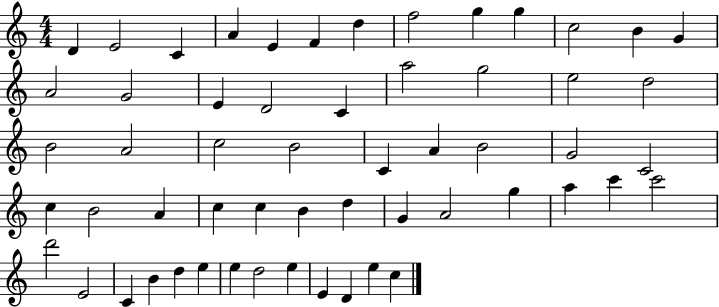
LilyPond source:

{
  \clef treble
  \numericTimeSignature
  \time 4/4
  \key c \major
  d'4 e'2 c'4 | a'4 e'4 f'4 d''4 | f''2 g''4 g''4 | c''2 b'4 g'4 | \break a'2 g'2 | e'4 d'2 c'4 | a''2 g''2 | e''2 d''2 | \break b'2 a'2 | c''2 b'2 | c'4 a'4 b'2 | g'2 c'2 | \break c''4 b'2 a'4 | c''4 c''4 b'4 d''4 | g'4 a'2 g''4 | a''4 c'''4 c'''2 | \break d'''2 e'2 | c'4 b'4 d''4 e''4 | e''4 d''2 e''4 | e'4 d'4 e''4 c''4 | \break \bar "|."
}